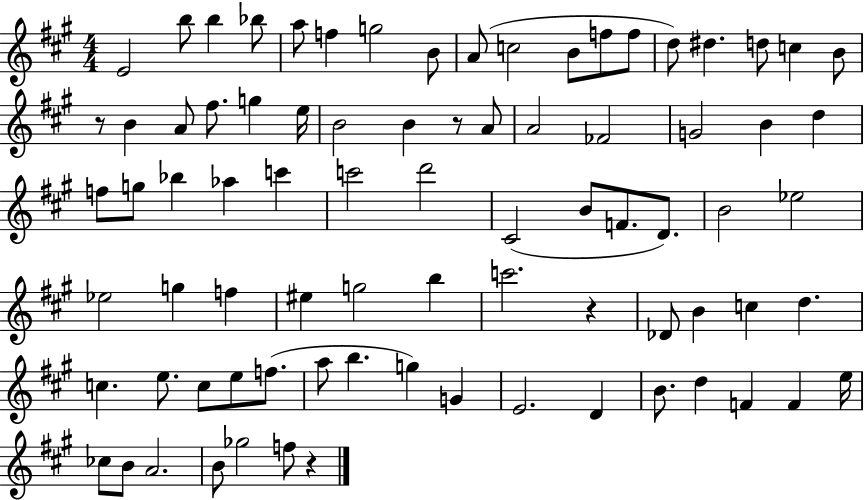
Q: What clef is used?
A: treble